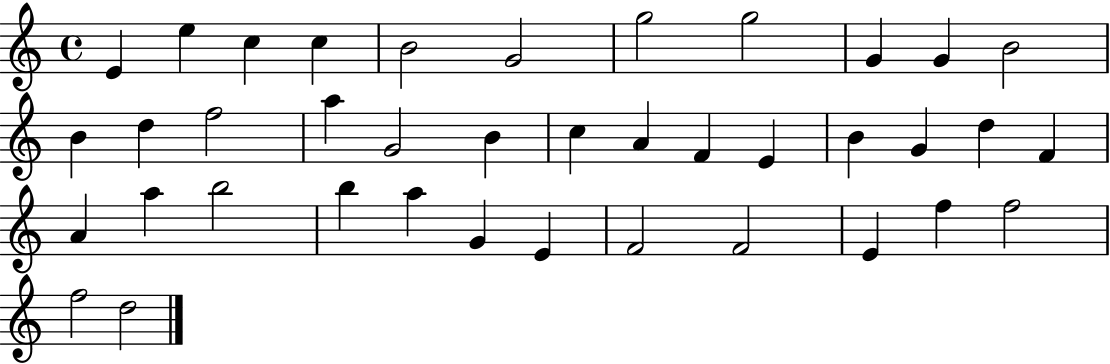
{
  \clef treble
  \time 4/4
  \defaultTimeSignature
  \key c \major
  e'4 e''4 c''4 c''4 | b'2 g'2 | g''2 g''2 | g'4 g'4 b'2 | \break b'4 d''4 f''2 | a''4 g'2 b'4 | c''4 a'4 f'4 e'4 | b'4 g'4 d''4 f'4 | \break a'4 a''4 b''2 | b''4 a''4 g'4 e'4 | f'2 f'2 | e'4 f''4 f''2 | \break f''2 d''2 | \bar "|."
}